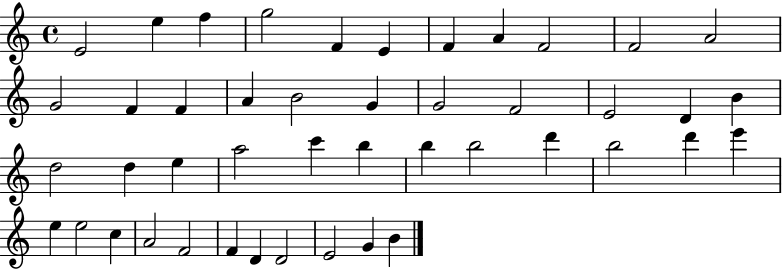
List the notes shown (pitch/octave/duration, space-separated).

E4/h E5/q F5/q G5/h F4/q E4/q F4/q A4/q F4/h F4/h A4/h G4/h F4/q F4/q A4/q B4/h G4/q G4/h F4/h E4/h D4/q B4/q D5/h D5/q E5/q A5/h C6/q B5/q B5/q B5/h D6/q B5/h D6/q E6/q E5/q E5/h C5/q A4/h F4/h F4/q D4/q D4/h E4/h G4/q B4/q